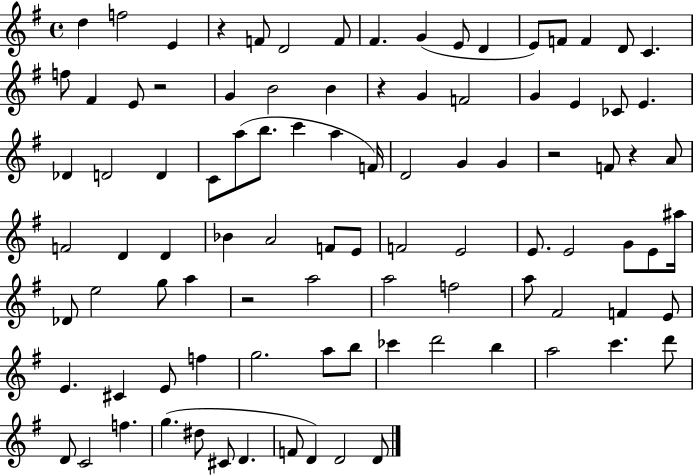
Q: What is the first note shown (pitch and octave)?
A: D5